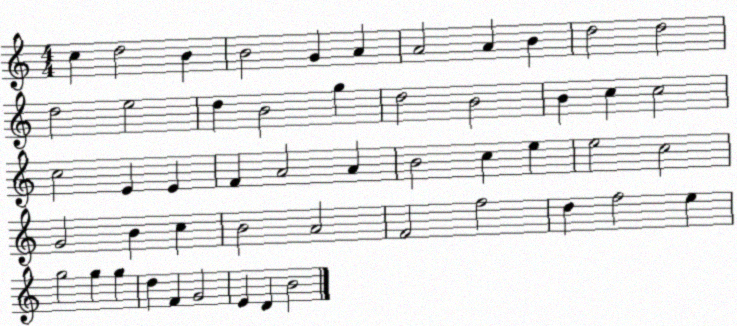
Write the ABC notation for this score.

X:1
T:
M:4/4
L:1/8
K:C
c2 d4 B2 | B4 G2 A2 | A4 A2 B2 | d4 d4 |
d4 e4 | d2 B4 g2 | d4 B4 | B2 c2 c4 |
c4 E2 E2 | F2 A4 A2 | B4 c2 e2 | e4 c4 |
G4 B2 c2 | B4 A4 | F4 f4 | d2 f4 e2 |
g4 g2 g2 | d2 F2 G4 | E2 D2 B4 |]